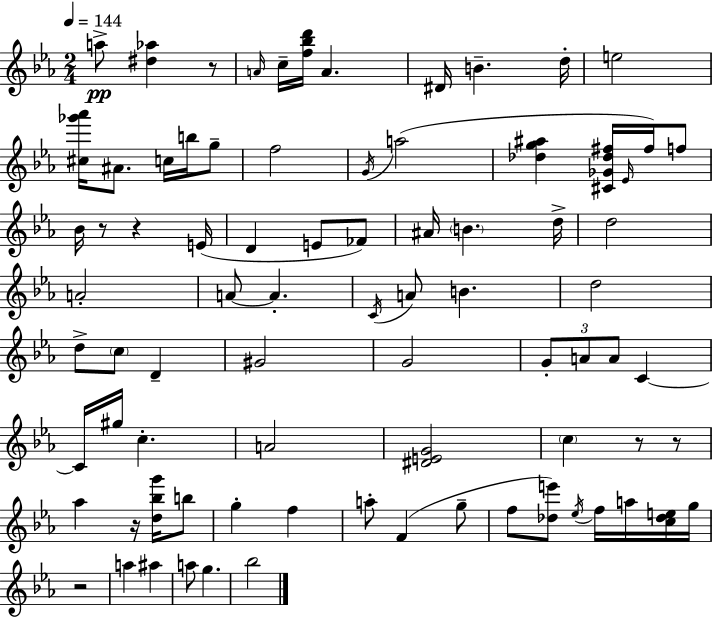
X:1
T:
M:2/4
L:1/8
Q:1/4=144
K:Eb
!pp!!accent!=a [^d_a]2 z | {=A/2} !tenuto!c/2 [fbd']/2 =A3 | ^D/2 !tenuto!=B3 .=d/2 | =e4 |
[^c_g'a']/2 ^A3/2 =c/2 =b/2 !tenuto!=g | f4 | {/G/2} (=a4 | [_dg^a]2 [^C_G_d^f]/2 {E/2} ^f/2) =f |
B/2 z z2 (=E/2 | D2 =E _F) | ^A/2 =B3 !accent!d/2 | d4 |
.=A4 | =A- .=A3 | {/C/2} =A =B3 | d4 |
!accent!d c !tenuto!D2 | ^G4 | G4 | (3.G =A =A C2- |
C/2 ^g/2 .c3 | =A4 | [^D=EG]4 | c2 z z |
a2 z/2 [dbg']/2 =b | .g2 f2 | .=a (F2 !tenuto!g | f [_d=e']) {/_e/2} f/2 =a/2 [c_d=e]/2 g/2 |
z4 | =a2 ^a2 | =a g3 | b4 |]